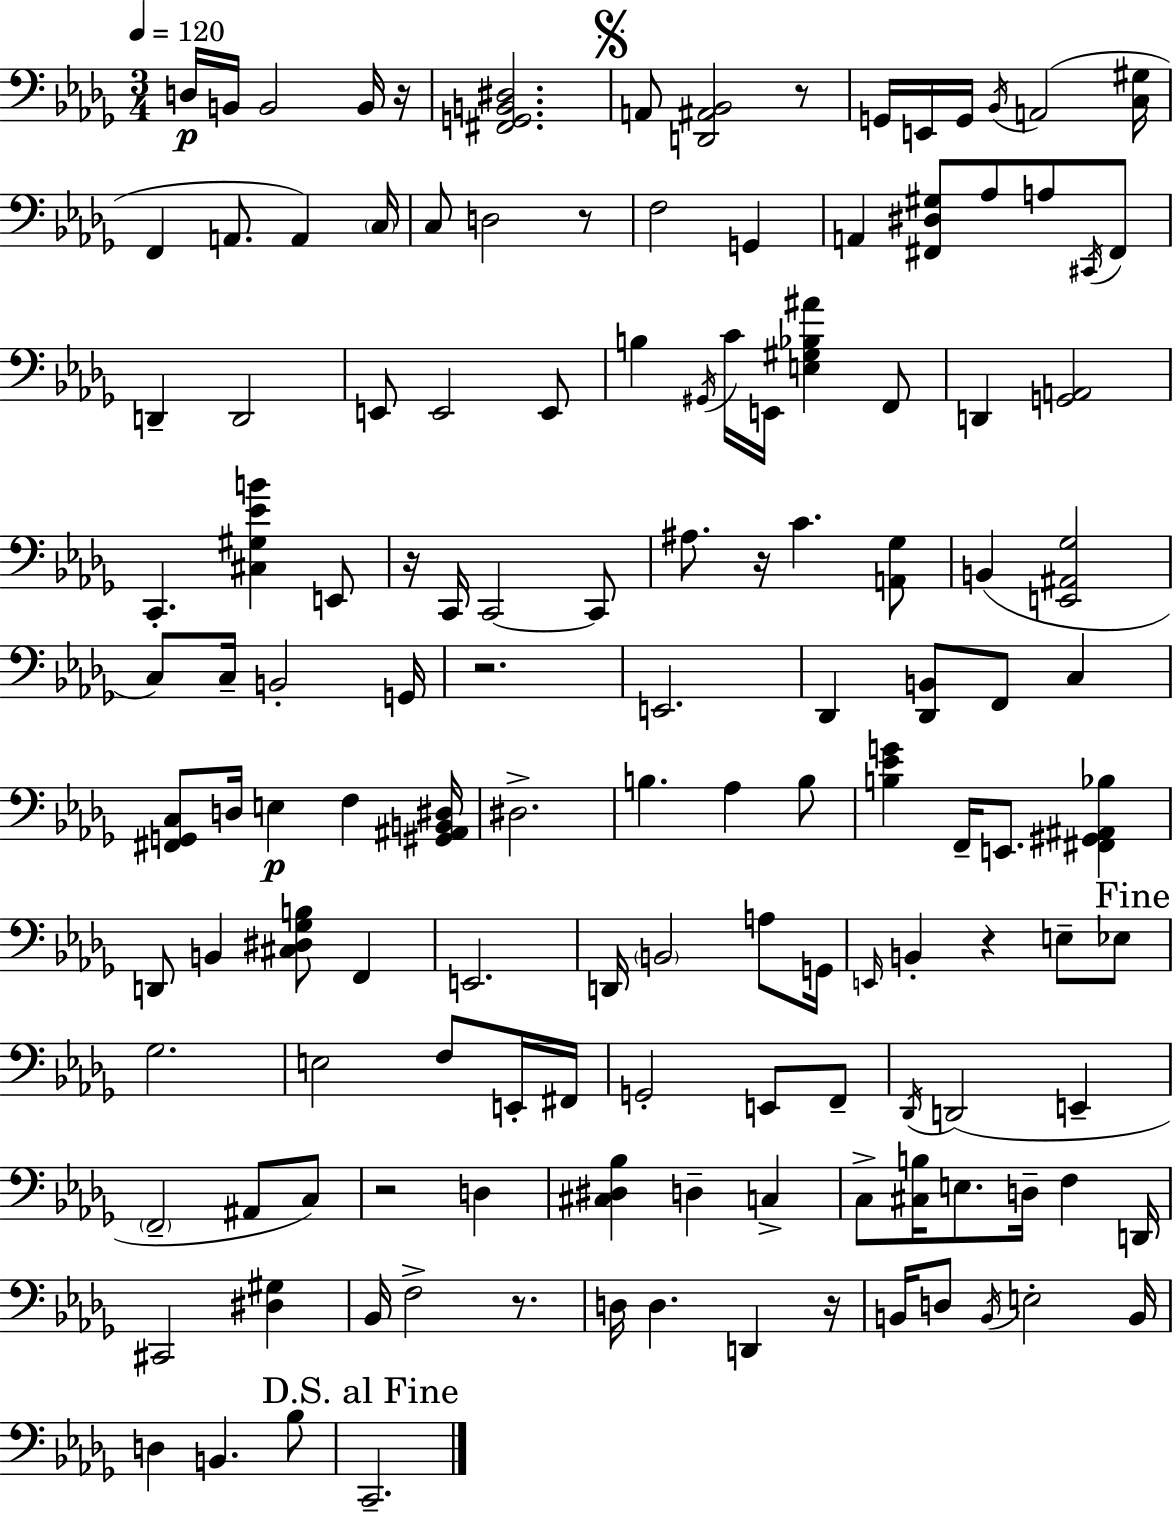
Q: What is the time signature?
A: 3/4